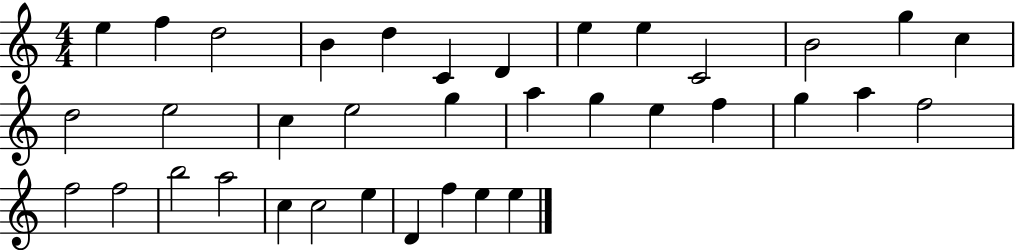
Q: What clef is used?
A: treble